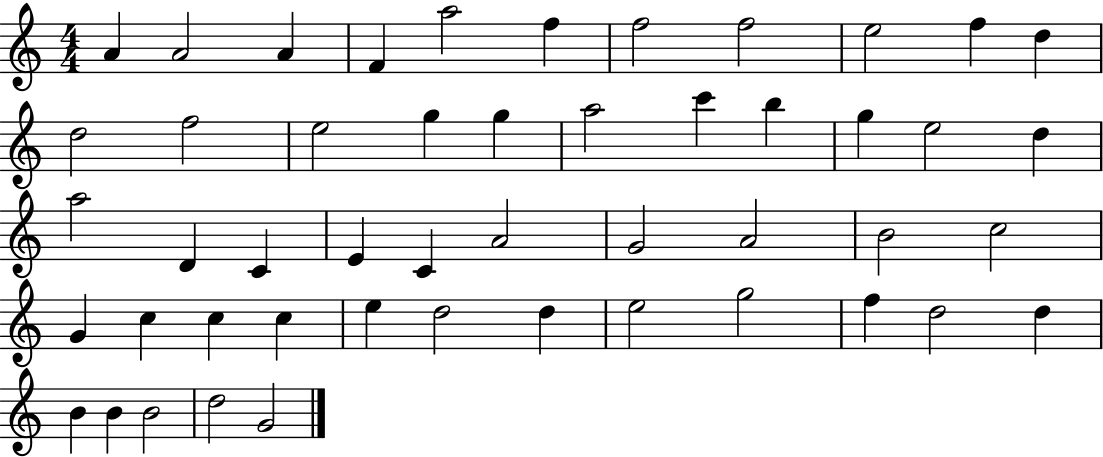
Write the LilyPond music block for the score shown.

{
  \clef treble
  \numericTimeSignature
  \time 4/4
  \key c \major
  a'4 a'2 a'4 | f'4 a''2 f''4 | f''2 f''2 | e''2 f''4 d''4 | \break d''2 f''2 | e''2 g''4 g''4 | a''2 c'''4 b''4 | g''4 e''2 d''4 | \break a''2 d'4 c'4 | e'4 c'4 a'2 | g'2 a'2 | b'2 c''2 | \break g'4 c''4 c''4 c''4 | e''4 d''2 d''4 | e''2 g''2 | f''4 d''2 d''4 | \break b'4 b'4 b'2 | d''2 g'2 | \bar "|."
}